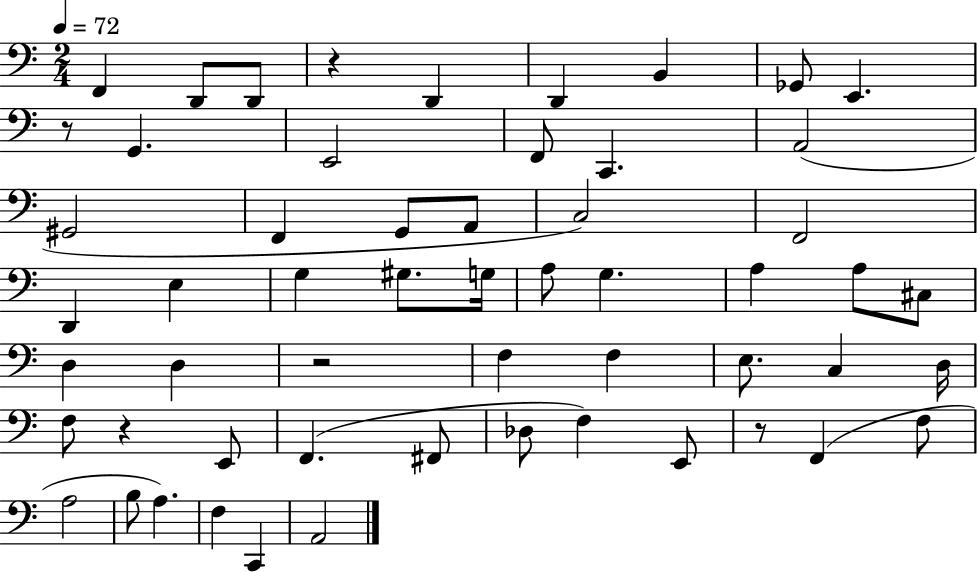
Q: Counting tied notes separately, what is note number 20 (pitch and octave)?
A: D2